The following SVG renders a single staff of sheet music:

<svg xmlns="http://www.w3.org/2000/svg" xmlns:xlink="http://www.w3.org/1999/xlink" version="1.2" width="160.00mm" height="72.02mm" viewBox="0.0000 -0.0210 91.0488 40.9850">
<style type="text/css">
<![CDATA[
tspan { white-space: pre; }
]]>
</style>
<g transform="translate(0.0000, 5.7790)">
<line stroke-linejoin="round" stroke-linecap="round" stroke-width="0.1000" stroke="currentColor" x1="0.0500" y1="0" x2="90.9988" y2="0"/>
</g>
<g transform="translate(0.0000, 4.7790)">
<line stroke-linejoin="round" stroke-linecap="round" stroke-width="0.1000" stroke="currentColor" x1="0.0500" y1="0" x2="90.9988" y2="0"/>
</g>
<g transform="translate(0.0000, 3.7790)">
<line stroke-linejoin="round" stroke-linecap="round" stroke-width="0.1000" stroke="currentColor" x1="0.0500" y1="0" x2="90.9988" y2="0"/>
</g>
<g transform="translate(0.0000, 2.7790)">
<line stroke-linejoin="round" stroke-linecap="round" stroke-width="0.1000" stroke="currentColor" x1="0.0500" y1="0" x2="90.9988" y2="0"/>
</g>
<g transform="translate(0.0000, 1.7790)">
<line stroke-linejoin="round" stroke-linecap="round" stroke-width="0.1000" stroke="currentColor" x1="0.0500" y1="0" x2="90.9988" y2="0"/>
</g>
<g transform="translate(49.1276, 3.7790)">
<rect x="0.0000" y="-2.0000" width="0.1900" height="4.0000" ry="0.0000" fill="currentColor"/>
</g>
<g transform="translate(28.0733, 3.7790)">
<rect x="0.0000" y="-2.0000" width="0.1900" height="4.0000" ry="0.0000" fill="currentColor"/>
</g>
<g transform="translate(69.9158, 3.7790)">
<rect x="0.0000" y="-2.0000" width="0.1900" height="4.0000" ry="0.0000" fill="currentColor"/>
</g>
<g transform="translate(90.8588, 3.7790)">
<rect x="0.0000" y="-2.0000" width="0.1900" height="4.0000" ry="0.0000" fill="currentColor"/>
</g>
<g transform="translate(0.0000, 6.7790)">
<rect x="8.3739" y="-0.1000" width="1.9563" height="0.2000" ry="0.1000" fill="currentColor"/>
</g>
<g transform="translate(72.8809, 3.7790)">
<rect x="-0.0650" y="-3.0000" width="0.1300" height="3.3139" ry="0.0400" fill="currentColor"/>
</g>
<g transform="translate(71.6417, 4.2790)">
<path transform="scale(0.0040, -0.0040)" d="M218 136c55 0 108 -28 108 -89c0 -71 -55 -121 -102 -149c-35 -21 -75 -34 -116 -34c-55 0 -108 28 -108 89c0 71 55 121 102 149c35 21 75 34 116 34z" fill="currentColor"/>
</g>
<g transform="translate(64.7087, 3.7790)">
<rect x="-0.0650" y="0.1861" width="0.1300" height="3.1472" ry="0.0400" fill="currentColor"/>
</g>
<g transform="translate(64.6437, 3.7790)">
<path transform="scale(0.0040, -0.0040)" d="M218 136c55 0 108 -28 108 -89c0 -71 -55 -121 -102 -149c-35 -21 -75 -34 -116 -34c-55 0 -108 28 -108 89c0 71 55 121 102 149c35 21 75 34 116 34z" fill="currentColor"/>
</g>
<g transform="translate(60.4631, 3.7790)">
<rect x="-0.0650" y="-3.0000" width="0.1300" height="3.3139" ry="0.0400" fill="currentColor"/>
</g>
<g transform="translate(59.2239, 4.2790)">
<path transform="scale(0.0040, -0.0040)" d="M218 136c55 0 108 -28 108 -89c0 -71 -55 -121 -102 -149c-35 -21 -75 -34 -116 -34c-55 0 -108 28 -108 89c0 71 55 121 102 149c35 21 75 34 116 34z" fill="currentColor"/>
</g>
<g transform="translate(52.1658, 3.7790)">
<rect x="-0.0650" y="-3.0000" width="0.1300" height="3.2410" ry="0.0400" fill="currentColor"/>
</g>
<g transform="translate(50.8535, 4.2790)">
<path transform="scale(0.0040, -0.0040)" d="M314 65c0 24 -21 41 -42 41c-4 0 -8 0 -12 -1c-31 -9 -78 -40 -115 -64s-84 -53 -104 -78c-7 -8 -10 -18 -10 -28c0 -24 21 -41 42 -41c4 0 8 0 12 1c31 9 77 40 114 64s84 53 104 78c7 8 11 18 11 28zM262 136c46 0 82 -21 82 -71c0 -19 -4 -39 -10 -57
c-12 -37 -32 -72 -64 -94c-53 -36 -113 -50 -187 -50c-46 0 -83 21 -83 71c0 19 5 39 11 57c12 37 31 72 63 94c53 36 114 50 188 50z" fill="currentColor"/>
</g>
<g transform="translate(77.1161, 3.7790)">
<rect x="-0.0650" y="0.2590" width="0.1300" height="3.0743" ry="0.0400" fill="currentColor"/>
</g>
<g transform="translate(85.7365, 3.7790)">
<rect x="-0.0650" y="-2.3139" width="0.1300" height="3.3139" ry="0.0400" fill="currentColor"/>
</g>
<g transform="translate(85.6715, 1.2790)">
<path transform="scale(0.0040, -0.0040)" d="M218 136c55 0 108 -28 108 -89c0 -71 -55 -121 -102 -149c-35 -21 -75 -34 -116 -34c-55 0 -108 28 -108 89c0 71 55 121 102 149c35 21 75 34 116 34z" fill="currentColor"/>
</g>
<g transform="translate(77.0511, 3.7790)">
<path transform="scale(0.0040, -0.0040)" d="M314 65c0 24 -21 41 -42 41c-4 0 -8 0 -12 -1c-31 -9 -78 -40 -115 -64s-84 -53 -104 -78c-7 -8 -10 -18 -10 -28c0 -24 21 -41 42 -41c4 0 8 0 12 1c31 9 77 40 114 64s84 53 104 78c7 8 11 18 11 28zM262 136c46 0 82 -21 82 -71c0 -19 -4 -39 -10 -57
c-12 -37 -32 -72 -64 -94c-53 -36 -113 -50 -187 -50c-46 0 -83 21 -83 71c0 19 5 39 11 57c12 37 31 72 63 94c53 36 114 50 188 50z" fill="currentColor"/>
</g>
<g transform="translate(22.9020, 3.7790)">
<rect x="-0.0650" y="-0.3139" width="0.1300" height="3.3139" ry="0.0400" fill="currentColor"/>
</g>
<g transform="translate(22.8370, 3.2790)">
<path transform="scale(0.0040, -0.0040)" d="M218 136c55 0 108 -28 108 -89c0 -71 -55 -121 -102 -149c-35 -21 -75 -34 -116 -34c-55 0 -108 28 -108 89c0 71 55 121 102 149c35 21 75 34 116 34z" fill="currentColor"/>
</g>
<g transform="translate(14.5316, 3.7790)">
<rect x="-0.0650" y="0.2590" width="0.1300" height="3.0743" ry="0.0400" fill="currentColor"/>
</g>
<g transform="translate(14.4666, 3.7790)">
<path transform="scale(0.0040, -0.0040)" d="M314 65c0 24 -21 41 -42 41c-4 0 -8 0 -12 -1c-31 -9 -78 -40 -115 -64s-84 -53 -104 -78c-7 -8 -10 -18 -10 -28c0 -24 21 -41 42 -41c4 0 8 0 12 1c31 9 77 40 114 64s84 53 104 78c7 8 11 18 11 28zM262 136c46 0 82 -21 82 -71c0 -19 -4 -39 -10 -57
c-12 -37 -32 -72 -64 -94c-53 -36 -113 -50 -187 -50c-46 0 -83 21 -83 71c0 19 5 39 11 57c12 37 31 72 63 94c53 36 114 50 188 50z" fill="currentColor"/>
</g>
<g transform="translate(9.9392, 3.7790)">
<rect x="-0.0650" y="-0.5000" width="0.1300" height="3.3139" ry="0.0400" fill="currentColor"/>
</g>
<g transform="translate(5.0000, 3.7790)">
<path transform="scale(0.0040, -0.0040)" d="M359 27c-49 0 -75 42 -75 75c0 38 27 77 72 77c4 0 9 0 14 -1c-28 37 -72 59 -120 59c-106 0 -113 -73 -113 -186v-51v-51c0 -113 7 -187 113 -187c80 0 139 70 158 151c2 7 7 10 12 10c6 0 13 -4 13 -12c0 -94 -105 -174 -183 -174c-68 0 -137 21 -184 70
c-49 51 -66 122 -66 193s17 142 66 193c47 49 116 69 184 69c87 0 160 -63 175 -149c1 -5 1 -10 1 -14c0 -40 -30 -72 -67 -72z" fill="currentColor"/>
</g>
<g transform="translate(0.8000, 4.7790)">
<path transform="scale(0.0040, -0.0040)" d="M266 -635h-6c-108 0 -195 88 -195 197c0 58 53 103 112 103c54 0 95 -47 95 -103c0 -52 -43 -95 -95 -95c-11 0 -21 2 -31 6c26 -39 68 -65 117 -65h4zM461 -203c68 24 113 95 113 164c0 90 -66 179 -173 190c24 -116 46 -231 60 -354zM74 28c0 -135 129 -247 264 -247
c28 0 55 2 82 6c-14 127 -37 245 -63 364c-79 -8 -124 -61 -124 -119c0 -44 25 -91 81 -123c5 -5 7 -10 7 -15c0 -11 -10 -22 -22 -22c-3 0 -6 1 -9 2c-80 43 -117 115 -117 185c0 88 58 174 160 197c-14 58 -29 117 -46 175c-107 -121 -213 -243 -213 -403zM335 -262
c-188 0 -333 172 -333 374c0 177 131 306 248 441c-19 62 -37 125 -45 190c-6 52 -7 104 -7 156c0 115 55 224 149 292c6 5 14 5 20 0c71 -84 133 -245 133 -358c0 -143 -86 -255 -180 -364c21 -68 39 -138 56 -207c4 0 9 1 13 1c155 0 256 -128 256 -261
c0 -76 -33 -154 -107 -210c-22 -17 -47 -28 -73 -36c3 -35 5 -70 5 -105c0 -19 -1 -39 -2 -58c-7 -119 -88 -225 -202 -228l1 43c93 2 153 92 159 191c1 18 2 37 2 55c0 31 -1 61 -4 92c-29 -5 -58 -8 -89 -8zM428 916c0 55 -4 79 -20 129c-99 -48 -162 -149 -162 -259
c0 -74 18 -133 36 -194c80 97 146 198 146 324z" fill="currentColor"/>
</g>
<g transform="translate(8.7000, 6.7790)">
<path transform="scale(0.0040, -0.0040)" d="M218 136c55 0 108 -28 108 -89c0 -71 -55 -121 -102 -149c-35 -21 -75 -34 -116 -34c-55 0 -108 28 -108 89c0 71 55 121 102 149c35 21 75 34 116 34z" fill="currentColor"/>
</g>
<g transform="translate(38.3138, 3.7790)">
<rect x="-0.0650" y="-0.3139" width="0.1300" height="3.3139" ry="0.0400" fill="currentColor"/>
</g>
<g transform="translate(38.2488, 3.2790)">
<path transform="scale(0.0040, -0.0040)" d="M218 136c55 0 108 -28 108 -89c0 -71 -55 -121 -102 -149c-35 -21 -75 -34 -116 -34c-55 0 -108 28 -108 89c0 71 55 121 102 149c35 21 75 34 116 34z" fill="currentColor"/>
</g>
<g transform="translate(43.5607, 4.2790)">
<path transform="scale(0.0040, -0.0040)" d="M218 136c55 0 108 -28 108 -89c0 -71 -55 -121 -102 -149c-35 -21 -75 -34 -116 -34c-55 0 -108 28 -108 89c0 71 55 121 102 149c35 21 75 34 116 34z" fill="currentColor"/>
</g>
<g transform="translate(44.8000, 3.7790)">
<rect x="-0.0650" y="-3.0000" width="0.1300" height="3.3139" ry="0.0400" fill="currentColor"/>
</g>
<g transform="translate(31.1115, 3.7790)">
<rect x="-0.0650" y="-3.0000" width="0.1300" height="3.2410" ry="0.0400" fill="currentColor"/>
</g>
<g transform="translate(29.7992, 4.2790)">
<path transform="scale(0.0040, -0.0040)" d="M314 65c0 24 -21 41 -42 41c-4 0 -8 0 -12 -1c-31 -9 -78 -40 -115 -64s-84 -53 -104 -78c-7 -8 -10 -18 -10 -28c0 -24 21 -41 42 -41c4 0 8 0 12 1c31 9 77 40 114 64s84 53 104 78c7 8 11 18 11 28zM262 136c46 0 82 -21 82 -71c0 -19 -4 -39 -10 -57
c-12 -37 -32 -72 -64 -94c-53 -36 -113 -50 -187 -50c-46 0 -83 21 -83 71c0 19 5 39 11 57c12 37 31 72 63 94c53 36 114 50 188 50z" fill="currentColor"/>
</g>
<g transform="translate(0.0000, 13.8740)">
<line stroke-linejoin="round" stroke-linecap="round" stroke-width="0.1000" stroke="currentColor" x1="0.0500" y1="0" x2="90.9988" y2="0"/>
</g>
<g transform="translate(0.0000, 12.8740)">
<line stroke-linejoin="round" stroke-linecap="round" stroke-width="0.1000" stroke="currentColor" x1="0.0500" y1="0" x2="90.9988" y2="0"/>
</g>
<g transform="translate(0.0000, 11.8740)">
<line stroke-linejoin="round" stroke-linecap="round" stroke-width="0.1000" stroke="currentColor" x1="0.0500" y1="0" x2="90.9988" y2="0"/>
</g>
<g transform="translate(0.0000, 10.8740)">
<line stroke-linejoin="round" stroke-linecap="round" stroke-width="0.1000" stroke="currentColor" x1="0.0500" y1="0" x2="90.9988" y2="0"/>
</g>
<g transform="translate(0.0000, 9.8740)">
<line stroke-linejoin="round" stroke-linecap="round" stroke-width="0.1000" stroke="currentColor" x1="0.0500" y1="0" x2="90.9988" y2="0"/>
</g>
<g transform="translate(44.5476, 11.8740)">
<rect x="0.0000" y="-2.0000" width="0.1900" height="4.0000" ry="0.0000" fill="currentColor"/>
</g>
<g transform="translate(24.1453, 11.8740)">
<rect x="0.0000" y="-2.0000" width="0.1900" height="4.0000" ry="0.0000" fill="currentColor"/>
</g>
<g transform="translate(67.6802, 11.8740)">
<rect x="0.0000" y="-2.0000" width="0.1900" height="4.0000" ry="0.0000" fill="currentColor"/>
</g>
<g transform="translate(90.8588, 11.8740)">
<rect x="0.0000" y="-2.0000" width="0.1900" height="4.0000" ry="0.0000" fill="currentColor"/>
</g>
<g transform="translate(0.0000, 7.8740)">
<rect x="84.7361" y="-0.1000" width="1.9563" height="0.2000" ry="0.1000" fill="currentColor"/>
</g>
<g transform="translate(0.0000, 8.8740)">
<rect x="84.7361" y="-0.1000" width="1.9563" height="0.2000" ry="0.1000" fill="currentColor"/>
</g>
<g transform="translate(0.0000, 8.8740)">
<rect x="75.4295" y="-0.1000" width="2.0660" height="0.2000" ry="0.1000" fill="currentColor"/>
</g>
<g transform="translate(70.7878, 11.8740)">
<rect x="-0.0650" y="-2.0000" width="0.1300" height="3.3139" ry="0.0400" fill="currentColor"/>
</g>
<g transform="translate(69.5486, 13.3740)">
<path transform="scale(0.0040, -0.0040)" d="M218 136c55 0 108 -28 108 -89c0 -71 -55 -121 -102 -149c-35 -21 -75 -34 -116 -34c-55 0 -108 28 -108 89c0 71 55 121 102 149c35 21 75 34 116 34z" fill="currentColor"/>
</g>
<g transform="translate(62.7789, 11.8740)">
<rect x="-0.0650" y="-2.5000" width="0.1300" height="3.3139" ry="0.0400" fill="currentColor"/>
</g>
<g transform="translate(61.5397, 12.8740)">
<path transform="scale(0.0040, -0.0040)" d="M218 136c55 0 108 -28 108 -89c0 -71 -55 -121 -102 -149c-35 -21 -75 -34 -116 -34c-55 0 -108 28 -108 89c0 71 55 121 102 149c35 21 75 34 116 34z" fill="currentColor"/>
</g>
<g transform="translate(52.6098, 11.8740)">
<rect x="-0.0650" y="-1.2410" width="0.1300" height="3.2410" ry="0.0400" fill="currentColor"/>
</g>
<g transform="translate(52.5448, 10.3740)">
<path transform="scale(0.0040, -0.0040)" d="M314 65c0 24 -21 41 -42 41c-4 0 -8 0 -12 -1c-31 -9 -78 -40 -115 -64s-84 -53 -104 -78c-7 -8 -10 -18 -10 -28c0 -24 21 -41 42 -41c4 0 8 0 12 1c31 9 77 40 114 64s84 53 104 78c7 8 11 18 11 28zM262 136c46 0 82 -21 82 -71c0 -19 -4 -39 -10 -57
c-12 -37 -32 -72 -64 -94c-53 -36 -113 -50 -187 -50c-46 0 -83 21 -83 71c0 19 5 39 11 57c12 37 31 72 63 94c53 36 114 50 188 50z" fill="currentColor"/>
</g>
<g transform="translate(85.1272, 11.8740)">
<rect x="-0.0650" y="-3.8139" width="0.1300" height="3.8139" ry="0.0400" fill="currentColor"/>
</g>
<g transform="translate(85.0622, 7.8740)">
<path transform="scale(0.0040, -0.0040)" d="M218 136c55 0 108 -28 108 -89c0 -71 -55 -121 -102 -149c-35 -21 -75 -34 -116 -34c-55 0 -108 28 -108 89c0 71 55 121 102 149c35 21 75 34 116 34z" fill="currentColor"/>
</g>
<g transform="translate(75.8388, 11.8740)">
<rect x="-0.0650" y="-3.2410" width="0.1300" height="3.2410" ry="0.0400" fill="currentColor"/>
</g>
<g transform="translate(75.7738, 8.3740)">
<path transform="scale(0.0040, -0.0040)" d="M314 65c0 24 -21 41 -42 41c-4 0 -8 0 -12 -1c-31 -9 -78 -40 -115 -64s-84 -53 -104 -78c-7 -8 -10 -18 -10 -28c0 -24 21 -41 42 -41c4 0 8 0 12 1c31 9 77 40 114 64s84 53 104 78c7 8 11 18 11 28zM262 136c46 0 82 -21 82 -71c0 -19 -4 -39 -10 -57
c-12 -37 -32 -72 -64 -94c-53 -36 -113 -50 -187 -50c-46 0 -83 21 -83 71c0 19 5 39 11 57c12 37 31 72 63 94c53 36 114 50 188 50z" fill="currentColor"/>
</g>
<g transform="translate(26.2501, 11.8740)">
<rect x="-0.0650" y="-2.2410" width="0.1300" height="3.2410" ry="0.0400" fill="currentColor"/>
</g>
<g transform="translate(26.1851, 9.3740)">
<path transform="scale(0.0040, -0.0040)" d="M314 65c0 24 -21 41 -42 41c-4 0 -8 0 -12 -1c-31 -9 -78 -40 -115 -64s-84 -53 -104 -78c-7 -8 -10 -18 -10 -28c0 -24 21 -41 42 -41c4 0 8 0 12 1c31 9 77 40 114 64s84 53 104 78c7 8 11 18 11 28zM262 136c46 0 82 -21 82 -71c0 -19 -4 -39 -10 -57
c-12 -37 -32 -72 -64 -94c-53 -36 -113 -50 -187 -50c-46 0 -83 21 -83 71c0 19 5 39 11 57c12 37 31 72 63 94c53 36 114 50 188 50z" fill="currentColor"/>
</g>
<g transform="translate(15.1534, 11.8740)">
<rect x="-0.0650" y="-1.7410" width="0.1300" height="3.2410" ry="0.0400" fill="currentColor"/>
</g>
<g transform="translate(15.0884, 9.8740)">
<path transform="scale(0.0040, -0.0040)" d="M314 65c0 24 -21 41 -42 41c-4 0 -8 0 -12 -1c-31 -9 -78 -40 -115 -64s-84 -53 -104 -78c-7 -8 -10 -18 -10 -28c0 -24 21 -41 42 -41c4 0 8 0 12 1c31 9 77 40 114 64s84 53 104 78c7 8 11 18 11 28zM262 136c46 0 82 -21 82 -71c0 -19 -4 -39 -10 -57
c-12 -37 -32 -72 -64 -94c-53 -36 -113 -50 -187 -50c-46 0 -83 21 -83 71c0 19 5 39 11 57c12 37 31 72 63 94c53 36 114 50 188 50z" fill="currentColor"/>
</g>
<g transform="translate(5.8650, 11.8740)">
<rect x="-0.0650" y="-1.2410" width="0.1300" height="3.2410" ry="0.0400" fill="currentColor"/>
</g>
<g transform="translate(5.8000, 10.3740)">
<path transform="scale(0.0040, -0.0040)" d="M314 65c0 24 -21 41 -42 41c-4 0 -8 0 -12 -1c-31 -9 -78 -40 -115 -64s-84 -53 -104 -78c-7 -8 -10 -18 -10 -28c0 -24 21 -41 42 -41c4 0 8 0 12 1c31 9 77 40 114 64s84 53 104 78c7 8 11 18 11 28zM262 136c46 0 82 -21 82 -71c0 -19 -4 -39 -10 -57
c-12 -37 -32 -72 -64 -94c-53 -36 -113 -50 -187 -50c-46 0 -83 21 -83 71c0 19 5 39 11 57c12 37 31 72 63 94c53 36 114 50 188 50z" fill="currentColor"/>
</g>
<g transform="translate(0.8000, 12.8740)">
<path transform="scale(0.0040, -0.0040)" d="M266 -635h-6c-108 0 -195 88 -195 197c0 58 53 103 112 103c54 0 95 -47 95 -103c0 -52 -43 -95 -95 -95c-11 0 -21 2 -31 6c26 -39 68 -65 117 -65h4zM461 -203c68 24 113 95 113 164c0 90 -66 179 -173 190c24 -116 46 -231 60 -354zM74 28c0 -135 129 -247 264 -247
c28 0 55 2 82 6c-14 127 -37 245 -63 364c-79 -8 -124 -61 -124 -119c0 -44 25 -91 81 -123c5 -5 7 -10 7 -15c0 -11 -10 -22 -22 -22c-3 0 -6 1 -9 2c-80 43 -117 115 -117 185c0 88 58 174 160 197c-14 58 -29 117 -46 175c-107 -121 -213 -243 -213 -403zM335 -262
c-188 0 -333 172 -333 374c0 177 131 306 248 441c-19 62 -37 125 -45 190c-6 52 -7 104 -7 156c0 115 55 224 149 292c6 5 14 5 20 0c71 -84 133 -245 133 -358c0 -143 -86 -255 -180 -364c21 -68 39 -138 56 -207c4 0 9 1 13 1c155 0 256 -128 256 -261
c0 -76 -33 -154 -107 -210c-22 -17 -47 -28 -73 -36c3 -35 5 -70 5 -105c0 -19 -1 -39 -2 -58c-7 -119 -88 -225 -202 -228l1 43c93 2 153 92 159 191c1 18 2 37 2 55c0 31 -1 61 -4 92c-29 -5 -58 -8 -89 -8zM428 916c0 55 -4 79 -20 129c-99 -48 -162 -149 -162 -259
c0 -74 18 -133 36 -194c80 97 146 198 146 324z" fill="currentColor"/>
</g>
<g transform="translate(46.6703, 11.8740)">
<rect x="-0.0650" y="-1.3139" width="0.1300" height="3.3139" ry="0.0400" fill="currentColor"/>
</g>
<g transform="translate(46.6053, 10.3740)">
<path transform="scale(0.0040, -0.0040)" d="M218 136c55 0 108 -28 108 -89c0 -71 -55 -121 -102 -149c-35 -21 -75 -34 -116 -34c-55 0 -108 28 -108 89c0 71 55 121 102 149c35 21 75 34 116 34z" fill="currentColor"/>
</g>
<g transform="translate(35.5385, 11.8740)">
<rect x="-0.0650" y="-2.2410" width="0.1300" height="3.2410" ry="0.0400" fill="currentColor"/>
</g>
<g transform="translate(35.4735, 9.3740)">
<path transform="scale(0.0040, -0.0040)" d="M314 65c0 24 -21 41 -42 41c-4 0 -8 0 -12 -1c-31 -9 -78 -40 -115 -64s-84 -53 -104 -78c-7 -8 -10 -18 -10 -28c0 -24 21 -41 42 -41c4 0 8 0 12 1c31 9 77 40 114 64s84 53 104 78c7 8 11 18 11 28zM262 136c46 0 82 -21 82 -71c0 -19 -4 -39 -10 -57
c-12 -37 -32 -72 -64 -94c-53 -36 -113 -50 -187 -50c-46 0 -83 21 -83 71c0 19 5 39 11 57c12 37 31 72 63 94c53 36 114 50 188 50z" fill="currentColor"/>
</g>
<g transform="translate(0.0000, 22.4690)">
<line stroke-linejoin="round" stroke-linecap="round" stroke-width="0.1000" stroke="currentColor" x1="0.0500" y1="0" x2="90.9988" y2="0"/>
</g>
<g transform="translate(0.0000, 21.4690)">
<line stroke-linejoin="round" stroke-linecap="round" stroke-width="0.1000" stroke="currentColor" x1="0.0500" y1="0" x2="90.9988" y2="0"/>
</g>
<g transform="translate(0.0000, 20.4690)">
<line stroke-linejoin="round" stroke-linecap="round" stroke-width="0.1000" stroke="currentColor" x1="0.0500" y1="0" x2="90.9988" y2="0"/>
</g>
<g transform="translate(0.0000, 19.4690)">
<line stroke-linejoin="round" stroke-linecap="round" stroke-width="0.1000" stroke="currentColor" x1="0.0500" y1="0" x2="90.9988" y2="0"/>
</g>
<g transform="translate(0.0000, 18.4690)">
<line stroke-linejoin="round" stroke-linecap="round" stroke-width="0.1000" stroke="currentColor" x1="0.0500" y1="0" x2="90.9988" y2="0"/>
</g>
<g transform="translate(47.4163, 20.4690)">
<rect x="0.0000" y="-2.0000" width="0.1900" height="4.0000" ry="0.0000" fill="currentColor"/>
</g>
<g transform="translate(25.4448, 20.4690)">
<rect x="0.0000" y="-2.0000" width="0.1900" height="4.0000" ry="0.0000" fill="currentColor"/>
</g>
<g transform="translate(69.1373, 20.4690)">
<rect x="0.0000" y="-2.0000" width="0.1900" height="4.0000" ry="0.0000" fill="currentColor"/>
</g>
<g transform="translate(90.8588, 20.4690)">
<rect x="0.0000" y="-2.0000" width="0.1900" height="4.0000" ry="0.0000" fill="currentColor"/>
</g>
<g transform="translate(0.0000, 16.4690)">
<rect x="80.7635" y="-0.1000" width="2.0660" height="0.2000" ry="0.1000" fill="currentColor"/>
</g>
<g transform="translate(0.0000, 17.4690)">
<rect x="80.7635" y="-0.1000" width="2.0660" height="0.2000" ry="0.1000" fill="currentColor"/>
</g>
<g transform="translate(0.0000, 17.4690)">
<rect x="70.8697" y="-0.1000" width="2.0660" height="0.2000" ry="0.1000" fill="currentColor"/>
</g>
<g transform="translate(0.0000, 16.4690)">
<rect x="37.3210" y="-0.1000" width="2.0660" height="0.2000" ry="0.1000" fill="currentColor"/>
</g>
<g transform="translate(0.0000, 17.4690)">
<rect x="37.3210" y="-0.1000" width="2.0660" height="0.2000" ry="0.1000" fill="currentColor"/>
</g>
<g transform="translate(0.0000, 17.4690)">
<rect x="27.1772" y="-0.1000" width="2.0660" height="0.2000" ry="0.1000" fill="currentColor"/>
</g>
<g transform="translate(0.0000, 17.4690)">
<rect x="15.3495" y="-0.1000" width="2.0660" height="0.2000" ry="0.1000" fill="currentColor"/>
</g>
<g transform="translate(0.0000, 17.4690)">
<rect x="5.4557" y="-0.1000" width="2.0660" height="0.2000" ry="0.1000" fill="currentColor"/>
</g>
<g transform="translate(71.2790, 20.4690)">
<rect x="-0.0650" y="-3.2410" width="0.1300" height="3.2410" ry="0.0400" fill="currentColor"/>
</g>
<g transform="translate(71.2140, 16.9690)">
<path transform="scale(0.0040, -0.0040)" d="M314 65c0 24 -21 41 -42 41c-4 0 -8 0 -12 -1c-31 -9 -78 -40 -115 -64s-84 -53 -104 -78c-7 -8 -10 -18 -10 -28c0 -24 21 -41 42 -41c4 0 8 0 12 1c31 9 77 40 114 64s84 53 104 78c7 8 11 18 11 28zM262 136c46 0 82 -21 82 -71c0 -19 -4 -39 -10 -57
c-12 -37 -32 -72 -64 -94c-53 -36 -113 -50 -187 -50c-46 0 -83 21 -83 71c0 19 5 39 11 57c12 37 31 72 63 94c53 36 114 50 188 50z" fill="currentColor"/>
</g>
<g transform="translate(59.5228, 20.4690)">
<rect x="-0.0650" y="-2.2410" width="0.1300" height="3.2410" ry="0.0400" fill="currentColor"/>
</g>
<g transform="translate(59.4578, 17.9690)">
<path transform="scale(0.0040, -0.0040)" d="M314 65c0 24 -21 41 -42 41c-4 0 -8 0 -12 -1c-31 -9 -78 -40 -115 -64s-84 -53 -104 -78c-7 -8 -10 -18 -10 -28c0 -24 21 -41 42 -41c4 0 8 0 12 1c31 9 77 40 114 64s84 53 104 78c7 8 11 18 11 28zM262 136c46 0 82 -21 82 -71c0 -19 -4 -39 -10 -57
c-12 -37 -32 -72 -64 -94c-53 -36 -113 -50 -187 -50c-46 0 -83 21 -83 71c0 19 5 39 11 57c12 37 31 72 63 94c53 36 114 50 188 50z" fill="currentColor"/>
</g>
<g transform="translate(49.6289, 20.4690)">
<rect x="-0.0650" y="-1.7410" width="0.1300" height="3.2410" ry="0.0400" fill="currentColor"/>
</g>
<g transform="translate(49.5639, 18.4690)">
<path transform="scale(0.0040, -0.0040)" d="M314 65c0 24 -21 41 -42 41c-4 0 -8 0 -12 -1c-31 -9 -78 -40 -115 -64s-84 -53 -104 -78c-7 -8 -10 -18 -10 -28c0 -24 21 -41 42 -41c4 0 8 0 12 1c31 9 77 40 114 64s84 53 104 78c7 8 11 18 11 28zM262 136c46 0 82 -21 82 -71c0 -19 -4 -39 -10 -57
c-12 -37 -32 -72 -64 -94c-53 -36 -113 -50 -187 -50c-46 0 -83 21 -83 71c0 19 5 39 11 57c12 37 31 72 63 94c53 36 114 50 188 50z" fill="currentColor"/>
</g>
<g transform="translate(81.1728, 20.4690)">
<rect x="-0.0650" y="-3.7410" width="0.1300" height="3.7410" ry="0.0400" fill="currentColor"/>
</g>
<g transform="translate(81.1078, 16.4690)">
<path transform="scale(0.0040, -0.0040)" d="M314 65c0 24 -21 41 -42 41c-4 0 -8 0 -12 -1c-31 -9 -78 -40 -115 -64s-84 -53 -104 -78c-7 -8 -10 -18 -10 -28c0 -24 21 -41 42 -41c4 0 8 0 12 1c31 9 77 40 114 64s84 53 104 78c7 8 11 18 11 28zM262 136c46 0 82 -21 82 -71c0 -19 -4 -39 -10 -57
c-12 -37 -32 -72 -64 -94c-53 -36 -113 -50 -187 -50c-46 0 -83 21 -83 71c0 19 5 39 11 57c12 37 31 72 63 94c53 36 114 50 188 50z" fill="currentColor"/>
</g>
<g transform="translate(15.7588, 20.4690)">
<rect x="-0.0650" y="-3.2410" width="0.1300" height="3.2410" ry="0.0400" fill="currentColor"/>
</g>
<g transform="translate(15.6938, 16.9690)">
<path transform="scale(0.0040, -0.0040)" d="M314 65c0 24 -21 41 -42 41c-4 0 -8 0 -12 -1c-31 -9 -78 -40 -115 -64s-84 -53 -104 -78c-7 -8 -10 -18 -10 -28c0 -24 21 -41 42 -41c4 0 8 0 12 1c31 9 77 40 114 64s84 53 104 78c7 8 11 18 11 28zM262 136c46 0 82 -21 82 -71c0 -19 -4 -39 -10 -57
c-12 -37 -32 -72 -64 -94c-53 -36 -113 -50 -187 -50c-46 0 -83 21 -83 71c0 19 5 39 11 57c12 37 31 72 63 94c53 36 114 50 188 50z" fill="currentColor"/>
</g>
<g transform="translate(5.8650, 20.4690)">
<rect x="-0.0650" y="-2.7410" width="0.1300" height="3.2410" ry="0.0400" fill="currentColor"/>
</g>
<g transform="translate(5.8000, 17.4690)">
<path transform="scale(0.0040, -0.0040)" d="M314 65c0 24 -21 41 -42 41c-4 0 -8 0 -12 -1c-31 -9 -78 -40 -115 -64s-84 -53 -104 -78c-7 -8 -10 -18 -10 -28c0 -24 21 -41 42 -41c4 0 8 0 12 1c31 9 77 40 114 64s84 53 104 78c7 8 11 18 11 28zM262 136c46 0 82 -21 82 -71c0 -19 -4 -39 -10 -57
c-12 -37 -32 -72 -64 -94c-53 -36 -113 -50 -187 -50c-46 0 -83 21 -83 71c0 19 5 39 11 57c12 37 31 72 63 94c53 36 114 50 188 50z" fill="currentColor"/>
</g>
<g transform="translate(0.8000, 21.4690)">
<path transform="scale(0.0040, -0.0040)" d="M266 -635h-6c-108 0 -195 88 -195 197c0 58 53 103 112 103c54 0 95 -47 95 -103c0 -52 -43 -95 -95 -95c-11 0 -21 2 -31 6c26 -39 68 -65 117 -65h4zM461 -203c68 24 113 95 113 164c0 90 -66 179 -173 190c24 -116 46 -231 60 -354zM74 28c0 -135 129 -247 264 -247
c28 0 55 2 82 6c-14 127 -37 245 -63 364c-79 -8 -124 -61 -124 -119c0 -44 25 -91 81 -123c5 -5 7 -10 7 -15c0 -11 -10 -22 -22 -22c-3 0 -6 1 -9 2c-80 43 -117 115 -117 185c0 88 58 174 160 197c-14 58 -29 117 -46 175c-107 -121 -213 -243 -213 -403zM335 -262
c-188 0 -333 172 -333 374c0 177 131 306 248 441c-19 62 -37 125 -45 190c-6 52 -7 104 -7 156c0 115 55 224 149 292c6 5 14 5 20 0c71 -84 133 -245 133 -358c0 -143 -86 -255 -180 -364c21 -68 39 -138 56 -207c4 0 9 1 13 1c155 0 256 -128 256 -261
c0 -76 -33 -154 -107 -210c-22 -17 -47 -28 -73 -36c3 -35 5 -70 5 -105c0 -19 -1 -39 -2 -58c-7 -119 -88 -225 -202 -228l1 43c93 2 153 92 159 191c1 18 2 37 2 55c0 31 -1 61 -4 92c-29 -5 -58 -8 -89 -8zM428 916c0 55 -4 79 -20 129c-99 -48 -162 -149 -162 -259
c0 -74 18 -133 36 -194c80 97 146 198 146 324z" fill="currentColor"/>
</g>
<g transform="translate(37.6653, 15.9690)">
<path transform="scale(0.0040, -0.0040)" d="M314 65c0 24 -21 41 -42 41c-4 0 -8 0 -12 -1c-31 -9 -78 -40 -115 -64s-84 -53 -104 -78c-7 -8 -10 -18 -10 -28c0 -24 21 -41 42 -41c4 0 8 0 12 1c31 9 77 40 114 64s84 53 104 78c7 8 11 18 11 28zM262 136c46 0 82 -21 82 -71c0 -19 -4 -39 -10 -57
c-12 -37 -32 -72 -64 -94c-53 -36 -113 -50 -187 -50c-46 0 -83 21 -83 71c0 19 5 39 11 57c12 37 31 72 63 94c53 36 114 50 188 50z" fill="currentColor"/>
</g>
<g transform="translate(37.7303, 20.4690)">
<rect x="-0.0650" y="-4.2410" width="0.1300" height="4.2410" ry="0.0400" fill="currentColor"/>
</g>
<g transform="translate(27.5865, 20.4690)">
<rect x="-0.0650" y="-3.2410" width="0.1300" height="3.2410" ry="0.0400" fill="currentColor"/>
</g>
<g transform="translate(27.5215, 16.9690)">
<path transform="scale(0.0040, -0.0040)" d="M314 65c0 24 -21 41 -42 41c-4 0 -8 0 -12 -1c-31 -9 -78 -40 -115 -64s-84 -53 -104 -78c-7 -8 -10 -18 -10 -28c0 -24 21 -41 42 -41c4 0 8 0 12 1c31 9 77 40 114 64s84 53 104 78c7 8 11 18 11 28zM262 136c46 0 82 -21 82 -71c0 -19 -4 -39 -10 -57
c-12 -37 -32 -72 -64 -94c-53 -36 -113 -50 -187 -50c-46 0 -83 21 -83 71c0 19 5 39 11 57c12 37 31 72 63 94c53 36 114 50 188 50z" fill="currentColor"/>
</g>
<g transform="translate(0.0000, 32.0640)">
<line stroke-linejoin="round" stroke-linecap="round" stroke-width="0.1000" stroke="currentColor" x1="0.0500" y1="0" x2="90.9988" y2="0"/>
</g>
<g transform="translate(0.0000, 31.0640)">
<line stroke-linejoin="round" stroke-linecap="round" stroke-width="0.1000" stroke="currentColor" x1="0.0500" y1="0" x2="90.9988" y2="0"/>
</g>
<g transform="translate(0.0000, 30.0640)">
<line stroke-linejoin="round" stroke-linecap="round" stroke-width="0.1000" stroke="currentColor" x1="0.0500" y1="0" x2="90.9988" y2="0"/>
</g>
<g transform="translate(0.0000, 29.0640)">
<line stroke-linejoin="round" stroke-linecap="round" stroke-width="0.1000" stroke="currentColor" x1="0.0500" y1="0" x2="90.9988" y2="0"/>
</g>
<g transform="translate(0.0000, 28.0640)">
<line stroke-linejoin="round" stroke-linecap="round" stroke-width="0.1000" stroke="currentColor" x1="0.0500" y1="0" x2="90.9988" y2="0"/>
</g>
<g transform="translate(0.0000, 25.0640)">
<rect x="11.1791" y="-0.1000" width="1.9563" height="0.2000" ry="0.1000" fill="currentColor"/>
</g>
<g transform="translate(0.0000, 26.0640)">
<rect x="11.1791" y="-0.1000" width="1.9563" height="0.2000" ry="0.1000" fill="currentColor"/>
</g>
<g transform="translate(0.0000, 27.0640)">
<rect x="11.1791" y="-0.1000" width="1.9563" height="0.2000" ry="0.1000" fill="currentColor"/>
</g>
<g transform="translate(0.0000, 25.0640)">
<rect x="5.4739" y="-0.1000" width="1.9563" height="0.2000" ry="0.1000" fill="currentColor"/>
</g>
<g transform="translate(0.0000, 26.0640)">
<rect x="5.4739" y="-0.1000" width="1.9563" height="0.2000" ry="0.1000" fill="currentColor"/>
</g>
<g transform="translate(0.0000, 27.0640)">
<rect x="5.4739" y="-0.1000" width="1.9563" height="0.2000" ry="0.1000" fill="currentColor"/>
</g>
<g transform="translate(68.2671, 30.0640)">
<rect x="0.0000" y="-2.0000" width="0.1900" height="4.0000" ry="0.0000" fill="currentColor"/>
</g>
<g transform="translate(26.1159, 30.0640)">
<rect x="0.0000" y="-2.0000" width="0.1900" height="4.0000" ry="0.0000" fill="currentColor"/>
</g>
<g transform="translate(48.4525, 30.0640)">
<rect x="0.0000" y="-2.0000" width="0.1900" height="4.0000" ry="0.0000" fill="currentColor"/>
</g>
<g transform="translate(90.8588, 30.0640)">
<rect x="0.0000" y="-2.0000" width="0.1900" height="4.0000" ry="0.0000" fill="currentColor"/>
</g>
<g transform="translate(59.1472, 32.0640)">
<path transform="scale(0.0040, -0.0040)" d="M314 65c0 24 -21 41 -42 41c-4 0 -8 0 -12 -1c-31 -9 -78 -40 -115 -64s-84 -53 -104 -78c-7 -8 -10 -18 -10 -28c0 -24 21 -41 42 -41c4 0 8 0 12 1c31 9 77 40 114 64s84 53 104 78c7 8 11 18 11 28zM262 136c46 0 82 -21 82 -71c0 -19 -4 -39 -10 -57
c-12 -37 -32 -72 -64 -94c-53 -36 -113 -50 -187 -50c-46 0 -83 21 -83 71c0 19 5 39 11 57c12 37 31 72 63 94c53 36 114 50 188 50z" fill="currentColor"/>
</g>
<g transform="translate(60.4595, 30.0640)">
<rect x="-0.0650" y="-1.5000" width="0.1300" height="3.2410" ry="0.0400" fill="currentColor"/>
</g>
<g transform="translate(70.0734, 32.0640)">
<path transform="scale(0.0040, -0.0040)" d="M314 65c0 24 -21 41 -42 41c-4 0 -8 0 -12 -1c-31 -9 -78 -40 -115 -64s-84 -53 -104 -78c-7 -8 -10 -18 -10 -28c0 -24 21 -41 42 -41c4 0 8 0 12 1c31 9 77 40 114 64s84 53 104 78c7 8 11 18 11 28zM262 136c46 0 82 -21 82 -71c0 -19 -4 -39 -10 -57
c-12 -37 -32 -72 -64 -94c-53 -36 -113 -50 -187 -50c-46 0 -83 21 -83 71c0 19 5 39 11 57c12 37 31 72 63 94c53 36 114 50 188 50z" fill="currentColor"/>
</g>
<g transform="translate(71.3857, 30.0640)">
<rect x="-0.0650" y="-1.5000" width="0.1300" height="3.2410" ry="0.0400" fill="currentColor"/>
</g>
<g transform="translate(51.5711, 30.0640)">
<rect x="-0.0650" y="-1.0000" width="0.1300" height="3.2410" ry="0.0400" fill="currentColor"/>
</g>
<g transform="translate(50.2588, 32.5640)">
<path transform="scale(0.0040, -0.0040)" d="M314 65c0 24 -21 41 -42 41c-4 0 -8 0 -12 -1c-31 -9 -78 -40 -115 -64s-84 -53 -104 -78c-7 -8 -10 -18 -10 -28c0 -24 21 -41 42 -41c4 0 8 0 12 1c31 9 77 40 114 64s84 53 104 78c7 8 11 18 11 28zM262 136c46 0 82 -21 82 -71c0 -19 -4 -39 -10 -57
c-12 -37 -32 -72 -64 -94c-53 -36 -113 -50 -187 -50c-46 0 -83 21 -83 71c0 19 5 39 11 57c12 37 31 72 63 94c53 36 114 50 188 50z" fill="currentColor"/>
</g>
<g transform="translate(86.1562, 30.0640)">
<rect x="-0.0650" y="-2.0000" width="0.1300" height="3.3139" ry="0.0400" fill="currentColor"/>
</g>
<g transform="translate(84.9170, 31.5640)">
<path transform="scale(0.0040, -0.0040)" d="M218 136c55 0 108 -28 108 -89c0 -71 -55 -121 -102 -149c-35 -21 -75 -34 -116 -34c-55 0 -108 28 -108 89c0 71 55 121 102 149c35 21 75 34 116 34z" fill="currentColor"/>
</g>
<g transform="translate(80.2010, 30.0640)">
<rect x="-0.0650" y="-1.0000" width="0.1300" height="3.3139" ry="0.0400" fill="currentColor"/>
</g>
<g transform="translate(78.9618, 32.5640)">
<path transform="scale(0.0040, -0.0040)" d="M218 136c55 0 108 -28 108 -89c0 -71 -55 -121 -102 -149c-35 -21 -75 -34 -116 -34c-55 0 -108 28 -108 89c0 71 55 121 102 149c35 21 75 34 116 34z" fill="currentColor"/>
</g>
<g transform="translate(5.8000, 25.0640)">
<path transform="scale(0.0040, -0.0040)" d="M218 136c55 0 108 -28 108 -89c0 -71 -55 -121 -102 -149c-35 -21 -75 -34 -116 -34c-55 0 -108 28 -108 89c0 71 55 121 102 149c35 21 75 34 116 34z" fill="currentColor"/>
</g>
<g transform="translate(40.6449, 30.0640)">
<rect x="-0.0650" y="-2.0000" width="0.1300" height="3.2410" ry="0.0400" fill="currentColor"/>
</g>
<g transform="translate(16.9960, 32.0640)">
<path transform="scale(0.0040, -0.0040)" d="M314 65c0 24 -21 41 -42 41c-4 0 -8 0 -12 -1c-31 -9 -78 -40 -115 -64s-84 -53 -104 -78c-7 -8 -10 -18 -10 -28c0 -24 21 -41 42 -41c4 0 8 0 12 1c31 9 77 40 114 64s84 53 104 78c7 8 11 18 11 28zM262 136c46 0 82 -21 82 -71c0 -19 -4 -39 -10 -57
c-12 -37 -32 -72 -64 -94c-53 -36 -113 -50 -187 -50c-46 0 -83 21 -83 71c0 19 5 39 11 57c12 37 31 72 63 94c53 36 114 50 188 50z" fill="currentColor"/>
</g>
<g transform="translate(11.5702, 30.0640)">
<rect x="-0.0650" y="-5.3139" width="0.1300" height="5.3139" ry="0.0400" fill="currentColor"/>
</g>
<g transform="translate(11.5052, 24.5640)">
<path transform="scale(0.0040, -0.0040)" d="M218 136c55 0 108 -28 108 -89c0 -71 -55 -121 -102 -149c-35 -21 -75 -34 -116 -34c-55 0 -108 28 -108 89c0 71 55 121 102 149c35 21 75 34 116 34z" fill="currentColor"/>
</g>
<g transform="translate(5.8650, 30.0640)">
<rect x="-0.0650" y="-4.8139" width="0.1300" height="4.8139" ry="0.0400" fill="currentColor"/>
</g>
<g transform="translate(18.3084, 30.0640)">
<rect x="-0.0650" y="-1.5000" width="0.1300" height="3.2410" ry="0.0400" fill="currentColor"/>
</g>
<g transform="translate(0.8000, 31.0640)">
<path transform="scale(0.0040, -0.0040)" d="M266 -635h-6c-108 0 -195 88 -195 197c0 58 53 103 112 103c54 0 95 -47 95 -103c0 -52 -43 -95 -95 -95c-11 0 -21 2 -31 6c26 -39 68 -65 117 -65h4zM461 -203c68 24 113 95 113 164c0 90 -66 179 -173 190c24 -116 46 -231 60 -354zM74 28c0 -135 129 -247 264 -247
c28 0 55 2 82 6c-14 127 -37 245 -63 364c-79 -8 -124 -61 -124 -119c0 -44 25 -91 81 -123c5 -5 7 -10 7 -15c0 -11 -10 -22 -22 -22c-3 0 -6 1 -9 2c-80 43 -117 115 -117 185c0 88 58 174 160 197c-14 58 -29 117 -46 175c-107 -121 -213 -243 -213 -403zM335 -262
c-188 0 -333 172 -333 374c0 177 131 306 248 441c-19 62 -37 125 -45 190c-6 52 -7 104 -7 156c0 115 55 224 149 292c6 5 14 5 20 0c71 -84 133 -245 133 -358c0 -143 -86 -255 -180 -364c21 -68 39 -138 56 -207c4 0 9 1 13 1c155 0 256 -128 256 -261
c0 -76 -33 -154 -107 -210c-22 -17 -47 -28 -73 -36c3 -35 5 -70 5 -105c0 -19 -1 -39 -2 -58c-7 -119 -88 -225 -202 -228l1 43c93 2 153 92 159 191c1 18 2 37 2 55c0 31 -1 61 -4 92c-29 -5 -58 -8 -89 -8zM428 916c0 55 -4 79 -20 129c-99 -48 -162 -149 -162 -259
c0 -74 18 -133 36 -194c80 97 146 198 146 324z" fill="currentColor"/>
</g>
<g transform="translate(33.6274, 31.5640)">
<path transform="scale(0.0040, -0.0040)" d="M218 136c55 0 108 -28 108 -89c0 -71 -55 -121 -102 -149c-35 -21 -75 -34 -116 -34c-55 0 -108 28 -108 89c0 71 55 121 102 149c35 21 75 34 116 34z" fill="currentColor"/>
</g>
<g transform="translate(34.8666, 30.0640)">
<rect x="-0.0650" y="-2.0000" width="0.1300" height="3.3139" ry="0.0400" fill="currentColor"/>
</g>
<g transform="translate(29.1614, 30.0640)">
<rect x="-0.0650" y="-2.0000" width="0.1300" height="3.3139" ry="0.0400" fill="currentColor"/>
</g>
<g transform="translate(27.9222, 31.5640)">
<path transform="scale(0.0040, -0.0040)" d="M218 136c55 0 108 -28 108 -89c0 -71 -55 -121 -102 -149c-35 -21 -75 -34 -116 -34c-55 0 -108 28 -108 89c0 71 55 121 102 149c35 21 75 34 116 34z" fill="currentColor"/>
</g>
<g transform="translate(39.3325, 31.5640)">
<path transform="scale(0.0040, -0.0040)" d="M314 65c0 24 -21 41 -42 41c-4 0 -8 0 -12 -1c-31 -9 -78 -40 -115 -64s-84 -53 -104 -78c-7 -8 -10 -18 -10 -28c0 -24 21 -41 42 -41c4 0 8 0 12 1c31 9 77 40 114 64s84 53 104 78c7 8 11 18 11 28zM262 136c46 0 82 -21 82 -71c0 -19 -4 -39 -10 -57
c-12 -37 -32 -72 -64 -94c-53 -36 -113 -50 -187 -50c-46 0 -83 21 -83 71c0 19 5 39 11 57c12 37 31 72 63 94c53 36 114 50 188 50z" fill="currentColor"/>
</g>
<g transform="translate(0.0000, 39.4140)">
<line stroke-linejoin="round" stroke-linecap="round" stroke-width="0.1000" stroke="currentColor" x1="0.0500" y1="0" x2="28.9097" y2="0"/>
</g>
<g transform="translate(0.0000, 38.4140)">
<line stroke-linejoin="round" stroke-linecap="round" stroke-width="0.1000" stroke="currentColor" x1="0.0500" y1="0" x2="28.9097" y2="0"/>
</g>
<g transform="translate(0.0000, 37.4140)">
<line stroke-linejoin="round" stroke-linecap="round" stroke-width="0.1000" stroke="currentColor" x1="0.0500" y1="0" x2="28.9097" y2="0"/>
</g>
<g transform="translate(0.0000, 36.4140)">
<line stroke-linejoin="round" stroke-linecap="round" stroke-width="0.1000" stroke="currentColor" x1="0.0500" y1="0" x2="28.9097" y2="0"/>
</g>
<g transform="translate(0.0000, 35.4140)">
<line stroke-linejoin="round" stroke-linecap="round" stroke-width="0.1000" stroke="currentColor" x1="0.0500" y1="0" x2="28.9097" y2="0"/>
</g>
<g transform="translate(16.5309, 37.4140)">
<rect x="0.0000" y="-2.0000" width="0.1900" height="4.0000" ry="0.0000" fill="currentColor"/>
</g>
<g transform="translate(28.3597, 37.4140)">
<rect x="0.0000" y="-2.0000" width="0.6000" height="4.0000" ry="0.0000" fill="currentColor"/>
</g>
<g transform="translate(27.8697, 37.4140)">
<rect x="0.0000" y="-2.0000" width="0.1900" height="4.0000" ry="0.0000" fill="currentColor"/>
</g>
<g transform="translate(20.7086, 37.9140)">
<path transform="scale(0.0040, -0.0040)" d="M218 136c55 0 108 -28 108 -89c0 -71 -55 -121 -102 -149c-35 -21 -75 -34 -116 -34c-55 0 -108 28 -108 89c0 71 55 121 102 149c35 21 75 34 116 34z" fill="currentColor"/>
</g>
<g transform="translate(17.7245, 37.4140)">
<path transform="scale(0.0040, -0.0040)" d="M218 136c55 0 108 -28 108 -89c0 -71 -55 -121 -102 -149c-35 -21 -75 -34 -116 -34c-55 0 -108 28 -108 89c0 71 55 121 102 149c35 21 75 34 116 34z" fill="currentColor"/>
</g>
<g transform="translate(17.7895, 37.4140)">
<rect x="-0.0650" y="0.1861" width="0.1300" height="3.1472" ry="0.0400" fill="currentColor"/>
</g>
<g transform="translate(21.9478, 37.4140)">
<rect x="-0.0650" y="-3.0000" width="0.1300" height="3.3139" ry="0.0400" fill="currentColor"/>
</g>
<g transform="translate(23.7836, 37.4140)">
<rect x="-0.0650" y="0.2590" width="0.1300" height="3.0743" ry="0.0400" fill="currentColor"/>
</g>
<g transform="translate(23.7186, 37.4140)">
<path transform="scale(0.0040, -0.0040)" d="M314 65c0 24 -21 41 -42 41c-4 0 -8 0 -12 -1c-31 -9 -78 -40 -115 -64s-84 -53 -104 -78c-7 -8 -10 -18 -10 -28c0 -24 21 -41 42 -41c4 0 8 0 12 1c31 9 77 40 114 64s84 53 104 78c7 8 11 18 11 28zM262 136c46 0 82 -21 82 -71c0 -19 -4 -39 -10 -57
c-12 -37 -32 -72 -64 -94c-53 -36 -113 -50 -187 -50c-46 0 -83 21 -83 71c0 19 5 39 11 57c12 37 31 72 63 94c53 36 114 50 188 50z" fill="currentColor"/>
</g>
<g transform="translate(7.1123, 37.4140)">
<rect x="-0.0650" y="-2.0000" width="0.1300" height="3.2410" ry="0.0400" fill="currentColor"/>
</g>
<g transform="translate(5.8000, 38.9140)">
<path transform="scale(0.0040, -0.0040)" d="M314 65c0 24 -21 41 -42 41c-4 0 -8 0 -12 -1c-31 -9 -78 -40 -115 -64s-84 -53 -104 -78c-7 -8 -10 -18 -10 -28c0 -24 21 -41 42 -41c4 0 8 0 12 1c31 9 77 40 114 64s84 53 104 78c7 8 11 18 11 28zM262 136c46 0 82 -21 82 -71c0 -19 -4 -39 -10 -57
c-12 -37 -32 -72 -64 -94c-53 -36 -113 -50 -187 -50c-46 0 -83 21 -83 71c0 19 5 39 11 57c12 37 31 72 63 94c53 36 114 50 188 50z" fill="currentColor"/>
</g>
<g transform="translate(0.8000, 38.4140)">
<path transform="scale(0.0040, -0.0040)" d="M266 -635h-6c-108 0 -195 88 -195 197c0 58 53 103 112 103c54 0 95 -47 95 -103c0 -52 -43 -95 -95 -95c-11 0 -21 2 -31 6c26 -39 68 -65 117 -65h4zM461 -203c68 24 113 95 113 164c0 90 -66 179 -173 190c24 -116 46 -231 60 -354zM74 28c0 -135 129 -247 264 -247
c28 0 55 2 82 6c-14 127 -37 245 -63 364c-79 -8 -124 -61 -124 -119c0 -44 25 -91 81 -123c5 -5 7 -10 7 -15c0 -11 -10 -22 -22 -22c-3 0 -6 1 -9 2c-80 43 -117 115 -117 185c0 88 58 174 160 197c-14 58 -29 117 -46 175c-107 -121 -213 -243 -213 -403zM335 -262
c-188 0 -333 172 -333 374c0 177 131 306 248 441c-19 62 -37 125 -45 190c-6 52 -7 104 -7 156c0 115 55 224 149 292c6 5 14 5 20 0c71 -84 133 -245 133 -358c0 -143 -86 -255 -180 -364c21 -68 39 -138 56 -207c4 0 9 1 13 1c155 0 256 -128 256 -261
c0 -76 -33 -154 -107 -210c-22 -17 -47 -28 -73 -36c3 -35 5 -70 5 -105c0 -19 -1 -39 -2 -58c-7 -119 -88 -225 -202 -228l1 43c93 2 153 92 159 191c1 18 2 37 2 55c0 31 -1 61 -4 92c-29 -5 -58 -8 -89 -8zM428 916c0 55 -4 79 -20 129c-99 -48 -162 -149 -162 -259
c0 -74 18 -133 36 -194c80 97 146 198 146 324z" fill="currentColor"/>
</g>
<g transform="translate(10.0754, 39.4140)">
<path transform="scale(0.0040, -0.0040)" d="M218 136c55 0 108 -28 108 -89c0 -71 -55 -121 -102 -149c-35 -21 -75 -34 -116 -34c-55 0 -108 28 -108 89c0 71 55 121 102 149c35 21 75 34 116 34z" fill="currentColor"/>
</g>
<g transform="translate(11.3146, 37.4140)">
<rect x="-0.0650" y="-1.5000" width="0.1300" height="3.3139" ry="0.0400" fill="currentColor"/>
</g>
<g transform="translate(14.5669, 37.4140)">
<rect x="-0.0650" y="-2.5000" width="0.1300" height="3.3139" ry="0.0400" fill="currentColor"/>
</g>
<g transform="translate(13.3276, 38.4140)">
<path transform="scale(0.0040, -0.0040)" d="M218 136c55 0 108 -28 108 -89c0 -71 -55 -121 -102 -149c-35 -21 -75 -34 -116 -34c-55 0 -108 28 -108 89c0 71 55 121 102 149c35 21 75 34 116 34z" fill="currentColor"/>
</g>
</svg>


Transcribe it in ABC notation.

X:1
T:
M:C
L:1/8
K:C
C2 B4 c2 | A4 c2 A2 | A4 A2 B2 | A2 B4 g2 |
e4 f4 | g4 g4 | e2 e4 G2 | F2 b4 c'2 |
a4 b4 | b4 d'4 | f4 g4 | b4 c'4 |
e'2 f'2 E4 | F2 F2 F4 | D4 E4 | E4 D2 F2 |
F4 E2 G2 | B2 A2 B4 |]